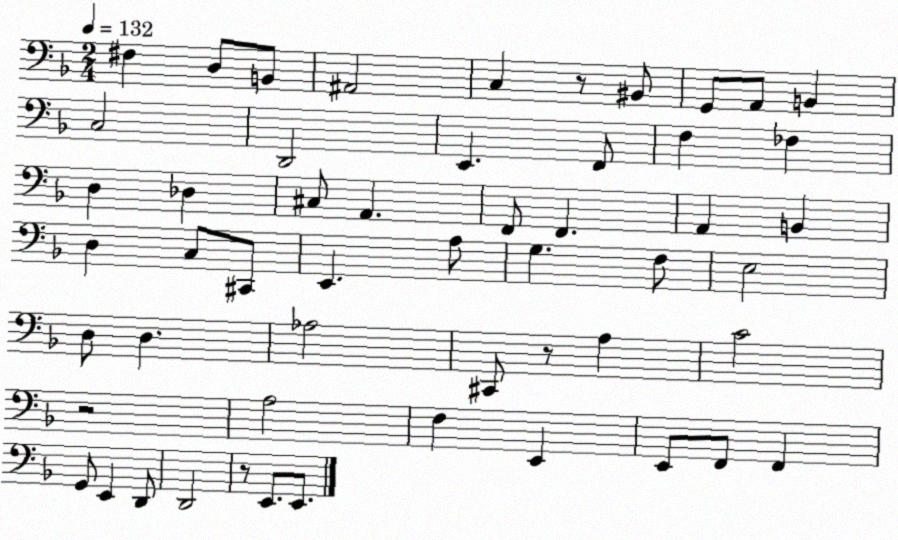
X:1
T:
M:2/4
L:1/8
Q:1/4=132
K:F clef=bass
^F,2 D, =B,, | ^A,,4 | C,2 z ^B,, | G,, A,, =B,,2 |
C,4 | D,,4 | E,,3 F,, | F,2 _F,2 |
D,2 _D,2 | ^C, A,,3 | F,, F,,3 | A,,2 =B,,2 |
D,2 C, ^C,, | E,,3 A, | G,3 F, | E,4 |
D, D,3 | _A,4 | ^C,, z A,2 | C4 |
z4 | A,4 | F,2 E,,2 | E,, F,, F,,2 |
G,, E,,2 D,, | D,,4 | z E,,3/2 E,,3/2 |]